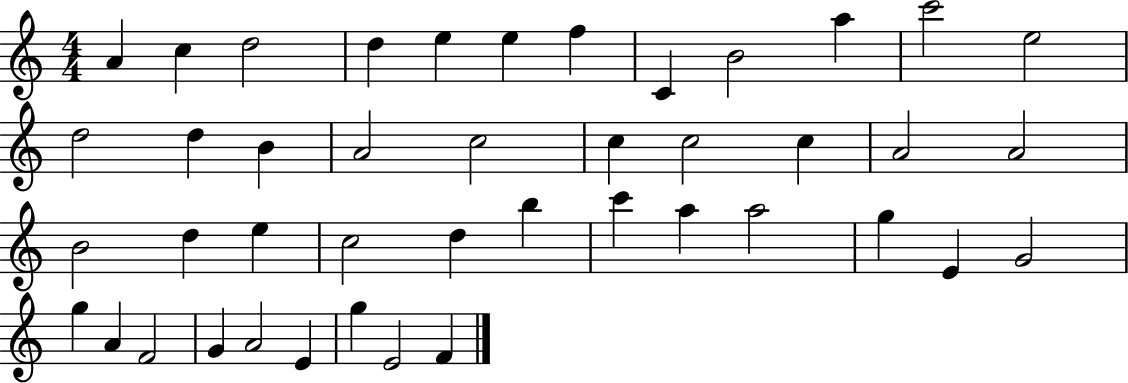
A4/q C5/q D5/h D5/q E5/q E5/q F5/q C4/q B4/h A5/q C6/h E5/h D5/h D5/q B4/q A4/h C5/h C5/q C5/h C5/q A4/h A4/h B4/h D5/q E5/q C5/h D5/q B5/q C6/q A5/q A5/h G5/q E4/q G4/h G5/q A4/q F4/h G4/q A4/h E4/q G5/q E4/h F4/q